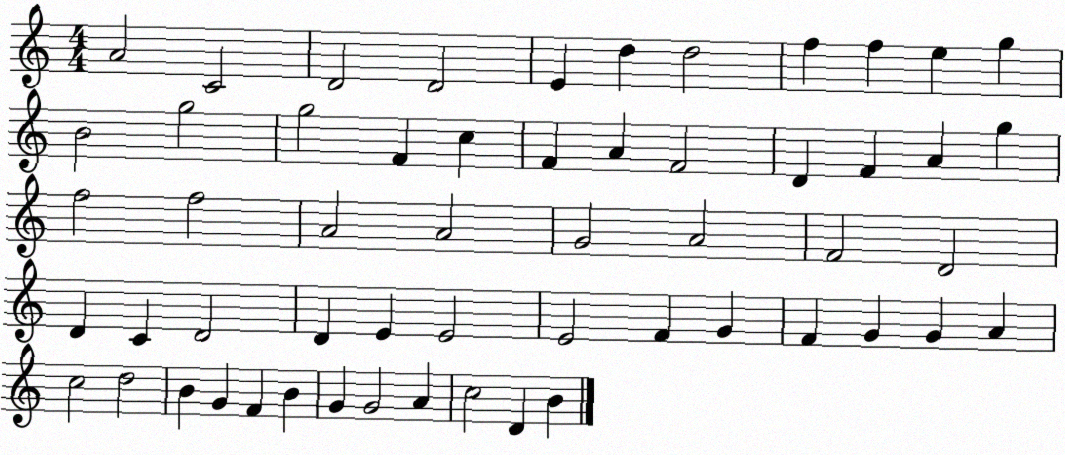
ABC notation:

X:1
T:
M:4/4
L:1/8
K:C
A4 C4 | D4 D4 | E2 d2 d4 | f2 f2 e2 g2 |
B4 g4 | g4 F2 c2 | F2 A2 F4 | D2 F2 A2 g2 |
f4 f4 | A4 A4 | G4 A4 | F4 D4 |
D2 C2 D4 | D2 E2 E4 | E4 F2 G2 | F2 G2 G2 A2 |
c4 d4 | B2 G2 F2 B2 | G2 G4 A2 | c4 D2 B2 |]